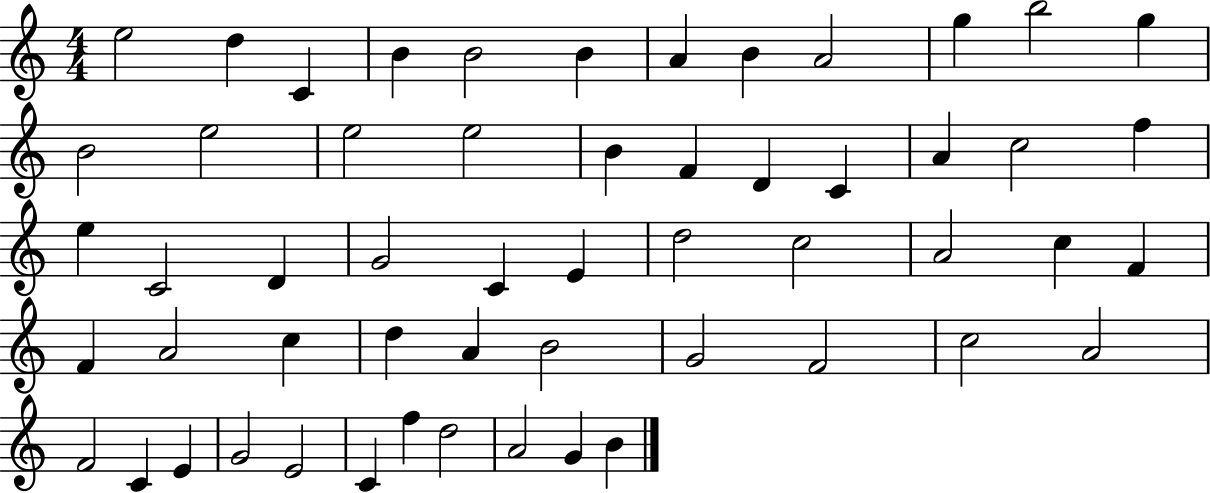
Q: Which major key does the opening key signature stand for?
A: C major